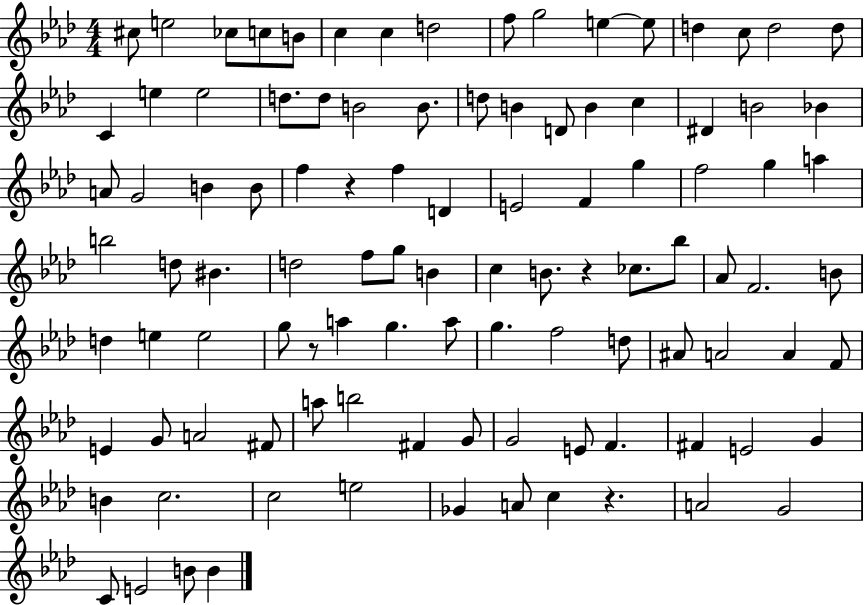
X:1
T:
M:4/4
L:1/8
K:Ab
^c =e4 _c =c =B | c2 c2 =d4 | f g4 =e2- =e | =d2 c =d4 =d |
C2 =e2 =e4 | =d3/2 =d =B4 =B3/2 | =d =B2 =D =B2 c2 | ^D2 =B4 _B2 |
=A G4 =B2 =B | f2 z2 f2 =D2 | =E4 F2 g2 | f4 g2 =a2 |
=b4 =d ^B3 | =d4 f g =B2 | c2 =B3/2 z2 _c3/2 _b | A F6 =B |
=d2 =e2 =e4 | g z =a2 g3 =a | g3 f4 =d | ^A =A4 =A2 F |
=E2 G =A4 ^F | =a =b4 ^F2 G | G4 =E F3 | ^F2 =E4 G2 |
=B2 c6 | c4 =e4 | _G2 =A c2 z3 | =A4 G4 |
C =E4 =B =B2 |]